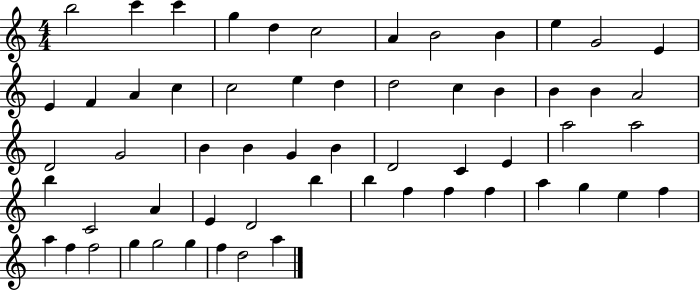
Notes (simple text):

B5/h C6/q C6/q G5/q D5/q C5/h A4/q B4/h B4/q E5/q G4/h E4/q E4/q F4/q A4/q C5/q C5/h E5/q D5/q D5/h C5/q B4/q B4/q B4/q A4/h D4/h G4/h B4/q B4/q G4/q B4/q D4/h C4/q E4/q A5/h A5/h B5/q C4/h A4/q E4/q D4/h B5/q B5/q F5/q F5/q F5/q A5/q G5/q E5/q F5/q A5/q F5/q F5/h G5/q G5/h G5/q F5/q D5/h A5/q